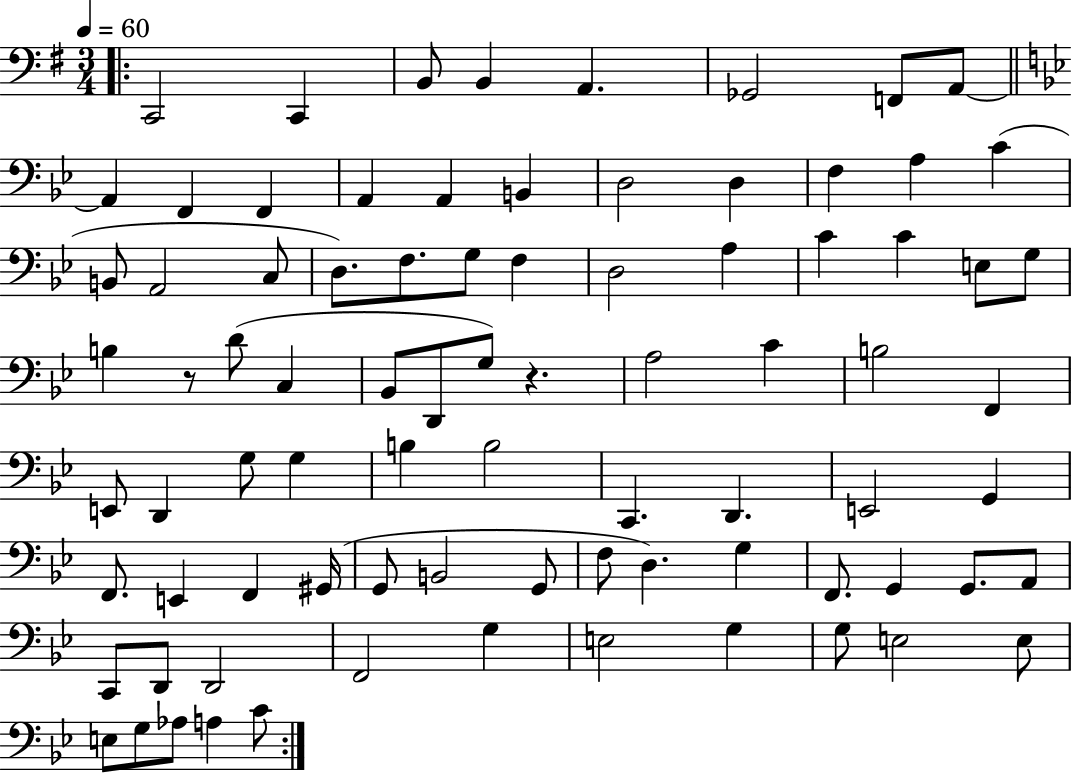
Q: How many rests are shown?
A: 2